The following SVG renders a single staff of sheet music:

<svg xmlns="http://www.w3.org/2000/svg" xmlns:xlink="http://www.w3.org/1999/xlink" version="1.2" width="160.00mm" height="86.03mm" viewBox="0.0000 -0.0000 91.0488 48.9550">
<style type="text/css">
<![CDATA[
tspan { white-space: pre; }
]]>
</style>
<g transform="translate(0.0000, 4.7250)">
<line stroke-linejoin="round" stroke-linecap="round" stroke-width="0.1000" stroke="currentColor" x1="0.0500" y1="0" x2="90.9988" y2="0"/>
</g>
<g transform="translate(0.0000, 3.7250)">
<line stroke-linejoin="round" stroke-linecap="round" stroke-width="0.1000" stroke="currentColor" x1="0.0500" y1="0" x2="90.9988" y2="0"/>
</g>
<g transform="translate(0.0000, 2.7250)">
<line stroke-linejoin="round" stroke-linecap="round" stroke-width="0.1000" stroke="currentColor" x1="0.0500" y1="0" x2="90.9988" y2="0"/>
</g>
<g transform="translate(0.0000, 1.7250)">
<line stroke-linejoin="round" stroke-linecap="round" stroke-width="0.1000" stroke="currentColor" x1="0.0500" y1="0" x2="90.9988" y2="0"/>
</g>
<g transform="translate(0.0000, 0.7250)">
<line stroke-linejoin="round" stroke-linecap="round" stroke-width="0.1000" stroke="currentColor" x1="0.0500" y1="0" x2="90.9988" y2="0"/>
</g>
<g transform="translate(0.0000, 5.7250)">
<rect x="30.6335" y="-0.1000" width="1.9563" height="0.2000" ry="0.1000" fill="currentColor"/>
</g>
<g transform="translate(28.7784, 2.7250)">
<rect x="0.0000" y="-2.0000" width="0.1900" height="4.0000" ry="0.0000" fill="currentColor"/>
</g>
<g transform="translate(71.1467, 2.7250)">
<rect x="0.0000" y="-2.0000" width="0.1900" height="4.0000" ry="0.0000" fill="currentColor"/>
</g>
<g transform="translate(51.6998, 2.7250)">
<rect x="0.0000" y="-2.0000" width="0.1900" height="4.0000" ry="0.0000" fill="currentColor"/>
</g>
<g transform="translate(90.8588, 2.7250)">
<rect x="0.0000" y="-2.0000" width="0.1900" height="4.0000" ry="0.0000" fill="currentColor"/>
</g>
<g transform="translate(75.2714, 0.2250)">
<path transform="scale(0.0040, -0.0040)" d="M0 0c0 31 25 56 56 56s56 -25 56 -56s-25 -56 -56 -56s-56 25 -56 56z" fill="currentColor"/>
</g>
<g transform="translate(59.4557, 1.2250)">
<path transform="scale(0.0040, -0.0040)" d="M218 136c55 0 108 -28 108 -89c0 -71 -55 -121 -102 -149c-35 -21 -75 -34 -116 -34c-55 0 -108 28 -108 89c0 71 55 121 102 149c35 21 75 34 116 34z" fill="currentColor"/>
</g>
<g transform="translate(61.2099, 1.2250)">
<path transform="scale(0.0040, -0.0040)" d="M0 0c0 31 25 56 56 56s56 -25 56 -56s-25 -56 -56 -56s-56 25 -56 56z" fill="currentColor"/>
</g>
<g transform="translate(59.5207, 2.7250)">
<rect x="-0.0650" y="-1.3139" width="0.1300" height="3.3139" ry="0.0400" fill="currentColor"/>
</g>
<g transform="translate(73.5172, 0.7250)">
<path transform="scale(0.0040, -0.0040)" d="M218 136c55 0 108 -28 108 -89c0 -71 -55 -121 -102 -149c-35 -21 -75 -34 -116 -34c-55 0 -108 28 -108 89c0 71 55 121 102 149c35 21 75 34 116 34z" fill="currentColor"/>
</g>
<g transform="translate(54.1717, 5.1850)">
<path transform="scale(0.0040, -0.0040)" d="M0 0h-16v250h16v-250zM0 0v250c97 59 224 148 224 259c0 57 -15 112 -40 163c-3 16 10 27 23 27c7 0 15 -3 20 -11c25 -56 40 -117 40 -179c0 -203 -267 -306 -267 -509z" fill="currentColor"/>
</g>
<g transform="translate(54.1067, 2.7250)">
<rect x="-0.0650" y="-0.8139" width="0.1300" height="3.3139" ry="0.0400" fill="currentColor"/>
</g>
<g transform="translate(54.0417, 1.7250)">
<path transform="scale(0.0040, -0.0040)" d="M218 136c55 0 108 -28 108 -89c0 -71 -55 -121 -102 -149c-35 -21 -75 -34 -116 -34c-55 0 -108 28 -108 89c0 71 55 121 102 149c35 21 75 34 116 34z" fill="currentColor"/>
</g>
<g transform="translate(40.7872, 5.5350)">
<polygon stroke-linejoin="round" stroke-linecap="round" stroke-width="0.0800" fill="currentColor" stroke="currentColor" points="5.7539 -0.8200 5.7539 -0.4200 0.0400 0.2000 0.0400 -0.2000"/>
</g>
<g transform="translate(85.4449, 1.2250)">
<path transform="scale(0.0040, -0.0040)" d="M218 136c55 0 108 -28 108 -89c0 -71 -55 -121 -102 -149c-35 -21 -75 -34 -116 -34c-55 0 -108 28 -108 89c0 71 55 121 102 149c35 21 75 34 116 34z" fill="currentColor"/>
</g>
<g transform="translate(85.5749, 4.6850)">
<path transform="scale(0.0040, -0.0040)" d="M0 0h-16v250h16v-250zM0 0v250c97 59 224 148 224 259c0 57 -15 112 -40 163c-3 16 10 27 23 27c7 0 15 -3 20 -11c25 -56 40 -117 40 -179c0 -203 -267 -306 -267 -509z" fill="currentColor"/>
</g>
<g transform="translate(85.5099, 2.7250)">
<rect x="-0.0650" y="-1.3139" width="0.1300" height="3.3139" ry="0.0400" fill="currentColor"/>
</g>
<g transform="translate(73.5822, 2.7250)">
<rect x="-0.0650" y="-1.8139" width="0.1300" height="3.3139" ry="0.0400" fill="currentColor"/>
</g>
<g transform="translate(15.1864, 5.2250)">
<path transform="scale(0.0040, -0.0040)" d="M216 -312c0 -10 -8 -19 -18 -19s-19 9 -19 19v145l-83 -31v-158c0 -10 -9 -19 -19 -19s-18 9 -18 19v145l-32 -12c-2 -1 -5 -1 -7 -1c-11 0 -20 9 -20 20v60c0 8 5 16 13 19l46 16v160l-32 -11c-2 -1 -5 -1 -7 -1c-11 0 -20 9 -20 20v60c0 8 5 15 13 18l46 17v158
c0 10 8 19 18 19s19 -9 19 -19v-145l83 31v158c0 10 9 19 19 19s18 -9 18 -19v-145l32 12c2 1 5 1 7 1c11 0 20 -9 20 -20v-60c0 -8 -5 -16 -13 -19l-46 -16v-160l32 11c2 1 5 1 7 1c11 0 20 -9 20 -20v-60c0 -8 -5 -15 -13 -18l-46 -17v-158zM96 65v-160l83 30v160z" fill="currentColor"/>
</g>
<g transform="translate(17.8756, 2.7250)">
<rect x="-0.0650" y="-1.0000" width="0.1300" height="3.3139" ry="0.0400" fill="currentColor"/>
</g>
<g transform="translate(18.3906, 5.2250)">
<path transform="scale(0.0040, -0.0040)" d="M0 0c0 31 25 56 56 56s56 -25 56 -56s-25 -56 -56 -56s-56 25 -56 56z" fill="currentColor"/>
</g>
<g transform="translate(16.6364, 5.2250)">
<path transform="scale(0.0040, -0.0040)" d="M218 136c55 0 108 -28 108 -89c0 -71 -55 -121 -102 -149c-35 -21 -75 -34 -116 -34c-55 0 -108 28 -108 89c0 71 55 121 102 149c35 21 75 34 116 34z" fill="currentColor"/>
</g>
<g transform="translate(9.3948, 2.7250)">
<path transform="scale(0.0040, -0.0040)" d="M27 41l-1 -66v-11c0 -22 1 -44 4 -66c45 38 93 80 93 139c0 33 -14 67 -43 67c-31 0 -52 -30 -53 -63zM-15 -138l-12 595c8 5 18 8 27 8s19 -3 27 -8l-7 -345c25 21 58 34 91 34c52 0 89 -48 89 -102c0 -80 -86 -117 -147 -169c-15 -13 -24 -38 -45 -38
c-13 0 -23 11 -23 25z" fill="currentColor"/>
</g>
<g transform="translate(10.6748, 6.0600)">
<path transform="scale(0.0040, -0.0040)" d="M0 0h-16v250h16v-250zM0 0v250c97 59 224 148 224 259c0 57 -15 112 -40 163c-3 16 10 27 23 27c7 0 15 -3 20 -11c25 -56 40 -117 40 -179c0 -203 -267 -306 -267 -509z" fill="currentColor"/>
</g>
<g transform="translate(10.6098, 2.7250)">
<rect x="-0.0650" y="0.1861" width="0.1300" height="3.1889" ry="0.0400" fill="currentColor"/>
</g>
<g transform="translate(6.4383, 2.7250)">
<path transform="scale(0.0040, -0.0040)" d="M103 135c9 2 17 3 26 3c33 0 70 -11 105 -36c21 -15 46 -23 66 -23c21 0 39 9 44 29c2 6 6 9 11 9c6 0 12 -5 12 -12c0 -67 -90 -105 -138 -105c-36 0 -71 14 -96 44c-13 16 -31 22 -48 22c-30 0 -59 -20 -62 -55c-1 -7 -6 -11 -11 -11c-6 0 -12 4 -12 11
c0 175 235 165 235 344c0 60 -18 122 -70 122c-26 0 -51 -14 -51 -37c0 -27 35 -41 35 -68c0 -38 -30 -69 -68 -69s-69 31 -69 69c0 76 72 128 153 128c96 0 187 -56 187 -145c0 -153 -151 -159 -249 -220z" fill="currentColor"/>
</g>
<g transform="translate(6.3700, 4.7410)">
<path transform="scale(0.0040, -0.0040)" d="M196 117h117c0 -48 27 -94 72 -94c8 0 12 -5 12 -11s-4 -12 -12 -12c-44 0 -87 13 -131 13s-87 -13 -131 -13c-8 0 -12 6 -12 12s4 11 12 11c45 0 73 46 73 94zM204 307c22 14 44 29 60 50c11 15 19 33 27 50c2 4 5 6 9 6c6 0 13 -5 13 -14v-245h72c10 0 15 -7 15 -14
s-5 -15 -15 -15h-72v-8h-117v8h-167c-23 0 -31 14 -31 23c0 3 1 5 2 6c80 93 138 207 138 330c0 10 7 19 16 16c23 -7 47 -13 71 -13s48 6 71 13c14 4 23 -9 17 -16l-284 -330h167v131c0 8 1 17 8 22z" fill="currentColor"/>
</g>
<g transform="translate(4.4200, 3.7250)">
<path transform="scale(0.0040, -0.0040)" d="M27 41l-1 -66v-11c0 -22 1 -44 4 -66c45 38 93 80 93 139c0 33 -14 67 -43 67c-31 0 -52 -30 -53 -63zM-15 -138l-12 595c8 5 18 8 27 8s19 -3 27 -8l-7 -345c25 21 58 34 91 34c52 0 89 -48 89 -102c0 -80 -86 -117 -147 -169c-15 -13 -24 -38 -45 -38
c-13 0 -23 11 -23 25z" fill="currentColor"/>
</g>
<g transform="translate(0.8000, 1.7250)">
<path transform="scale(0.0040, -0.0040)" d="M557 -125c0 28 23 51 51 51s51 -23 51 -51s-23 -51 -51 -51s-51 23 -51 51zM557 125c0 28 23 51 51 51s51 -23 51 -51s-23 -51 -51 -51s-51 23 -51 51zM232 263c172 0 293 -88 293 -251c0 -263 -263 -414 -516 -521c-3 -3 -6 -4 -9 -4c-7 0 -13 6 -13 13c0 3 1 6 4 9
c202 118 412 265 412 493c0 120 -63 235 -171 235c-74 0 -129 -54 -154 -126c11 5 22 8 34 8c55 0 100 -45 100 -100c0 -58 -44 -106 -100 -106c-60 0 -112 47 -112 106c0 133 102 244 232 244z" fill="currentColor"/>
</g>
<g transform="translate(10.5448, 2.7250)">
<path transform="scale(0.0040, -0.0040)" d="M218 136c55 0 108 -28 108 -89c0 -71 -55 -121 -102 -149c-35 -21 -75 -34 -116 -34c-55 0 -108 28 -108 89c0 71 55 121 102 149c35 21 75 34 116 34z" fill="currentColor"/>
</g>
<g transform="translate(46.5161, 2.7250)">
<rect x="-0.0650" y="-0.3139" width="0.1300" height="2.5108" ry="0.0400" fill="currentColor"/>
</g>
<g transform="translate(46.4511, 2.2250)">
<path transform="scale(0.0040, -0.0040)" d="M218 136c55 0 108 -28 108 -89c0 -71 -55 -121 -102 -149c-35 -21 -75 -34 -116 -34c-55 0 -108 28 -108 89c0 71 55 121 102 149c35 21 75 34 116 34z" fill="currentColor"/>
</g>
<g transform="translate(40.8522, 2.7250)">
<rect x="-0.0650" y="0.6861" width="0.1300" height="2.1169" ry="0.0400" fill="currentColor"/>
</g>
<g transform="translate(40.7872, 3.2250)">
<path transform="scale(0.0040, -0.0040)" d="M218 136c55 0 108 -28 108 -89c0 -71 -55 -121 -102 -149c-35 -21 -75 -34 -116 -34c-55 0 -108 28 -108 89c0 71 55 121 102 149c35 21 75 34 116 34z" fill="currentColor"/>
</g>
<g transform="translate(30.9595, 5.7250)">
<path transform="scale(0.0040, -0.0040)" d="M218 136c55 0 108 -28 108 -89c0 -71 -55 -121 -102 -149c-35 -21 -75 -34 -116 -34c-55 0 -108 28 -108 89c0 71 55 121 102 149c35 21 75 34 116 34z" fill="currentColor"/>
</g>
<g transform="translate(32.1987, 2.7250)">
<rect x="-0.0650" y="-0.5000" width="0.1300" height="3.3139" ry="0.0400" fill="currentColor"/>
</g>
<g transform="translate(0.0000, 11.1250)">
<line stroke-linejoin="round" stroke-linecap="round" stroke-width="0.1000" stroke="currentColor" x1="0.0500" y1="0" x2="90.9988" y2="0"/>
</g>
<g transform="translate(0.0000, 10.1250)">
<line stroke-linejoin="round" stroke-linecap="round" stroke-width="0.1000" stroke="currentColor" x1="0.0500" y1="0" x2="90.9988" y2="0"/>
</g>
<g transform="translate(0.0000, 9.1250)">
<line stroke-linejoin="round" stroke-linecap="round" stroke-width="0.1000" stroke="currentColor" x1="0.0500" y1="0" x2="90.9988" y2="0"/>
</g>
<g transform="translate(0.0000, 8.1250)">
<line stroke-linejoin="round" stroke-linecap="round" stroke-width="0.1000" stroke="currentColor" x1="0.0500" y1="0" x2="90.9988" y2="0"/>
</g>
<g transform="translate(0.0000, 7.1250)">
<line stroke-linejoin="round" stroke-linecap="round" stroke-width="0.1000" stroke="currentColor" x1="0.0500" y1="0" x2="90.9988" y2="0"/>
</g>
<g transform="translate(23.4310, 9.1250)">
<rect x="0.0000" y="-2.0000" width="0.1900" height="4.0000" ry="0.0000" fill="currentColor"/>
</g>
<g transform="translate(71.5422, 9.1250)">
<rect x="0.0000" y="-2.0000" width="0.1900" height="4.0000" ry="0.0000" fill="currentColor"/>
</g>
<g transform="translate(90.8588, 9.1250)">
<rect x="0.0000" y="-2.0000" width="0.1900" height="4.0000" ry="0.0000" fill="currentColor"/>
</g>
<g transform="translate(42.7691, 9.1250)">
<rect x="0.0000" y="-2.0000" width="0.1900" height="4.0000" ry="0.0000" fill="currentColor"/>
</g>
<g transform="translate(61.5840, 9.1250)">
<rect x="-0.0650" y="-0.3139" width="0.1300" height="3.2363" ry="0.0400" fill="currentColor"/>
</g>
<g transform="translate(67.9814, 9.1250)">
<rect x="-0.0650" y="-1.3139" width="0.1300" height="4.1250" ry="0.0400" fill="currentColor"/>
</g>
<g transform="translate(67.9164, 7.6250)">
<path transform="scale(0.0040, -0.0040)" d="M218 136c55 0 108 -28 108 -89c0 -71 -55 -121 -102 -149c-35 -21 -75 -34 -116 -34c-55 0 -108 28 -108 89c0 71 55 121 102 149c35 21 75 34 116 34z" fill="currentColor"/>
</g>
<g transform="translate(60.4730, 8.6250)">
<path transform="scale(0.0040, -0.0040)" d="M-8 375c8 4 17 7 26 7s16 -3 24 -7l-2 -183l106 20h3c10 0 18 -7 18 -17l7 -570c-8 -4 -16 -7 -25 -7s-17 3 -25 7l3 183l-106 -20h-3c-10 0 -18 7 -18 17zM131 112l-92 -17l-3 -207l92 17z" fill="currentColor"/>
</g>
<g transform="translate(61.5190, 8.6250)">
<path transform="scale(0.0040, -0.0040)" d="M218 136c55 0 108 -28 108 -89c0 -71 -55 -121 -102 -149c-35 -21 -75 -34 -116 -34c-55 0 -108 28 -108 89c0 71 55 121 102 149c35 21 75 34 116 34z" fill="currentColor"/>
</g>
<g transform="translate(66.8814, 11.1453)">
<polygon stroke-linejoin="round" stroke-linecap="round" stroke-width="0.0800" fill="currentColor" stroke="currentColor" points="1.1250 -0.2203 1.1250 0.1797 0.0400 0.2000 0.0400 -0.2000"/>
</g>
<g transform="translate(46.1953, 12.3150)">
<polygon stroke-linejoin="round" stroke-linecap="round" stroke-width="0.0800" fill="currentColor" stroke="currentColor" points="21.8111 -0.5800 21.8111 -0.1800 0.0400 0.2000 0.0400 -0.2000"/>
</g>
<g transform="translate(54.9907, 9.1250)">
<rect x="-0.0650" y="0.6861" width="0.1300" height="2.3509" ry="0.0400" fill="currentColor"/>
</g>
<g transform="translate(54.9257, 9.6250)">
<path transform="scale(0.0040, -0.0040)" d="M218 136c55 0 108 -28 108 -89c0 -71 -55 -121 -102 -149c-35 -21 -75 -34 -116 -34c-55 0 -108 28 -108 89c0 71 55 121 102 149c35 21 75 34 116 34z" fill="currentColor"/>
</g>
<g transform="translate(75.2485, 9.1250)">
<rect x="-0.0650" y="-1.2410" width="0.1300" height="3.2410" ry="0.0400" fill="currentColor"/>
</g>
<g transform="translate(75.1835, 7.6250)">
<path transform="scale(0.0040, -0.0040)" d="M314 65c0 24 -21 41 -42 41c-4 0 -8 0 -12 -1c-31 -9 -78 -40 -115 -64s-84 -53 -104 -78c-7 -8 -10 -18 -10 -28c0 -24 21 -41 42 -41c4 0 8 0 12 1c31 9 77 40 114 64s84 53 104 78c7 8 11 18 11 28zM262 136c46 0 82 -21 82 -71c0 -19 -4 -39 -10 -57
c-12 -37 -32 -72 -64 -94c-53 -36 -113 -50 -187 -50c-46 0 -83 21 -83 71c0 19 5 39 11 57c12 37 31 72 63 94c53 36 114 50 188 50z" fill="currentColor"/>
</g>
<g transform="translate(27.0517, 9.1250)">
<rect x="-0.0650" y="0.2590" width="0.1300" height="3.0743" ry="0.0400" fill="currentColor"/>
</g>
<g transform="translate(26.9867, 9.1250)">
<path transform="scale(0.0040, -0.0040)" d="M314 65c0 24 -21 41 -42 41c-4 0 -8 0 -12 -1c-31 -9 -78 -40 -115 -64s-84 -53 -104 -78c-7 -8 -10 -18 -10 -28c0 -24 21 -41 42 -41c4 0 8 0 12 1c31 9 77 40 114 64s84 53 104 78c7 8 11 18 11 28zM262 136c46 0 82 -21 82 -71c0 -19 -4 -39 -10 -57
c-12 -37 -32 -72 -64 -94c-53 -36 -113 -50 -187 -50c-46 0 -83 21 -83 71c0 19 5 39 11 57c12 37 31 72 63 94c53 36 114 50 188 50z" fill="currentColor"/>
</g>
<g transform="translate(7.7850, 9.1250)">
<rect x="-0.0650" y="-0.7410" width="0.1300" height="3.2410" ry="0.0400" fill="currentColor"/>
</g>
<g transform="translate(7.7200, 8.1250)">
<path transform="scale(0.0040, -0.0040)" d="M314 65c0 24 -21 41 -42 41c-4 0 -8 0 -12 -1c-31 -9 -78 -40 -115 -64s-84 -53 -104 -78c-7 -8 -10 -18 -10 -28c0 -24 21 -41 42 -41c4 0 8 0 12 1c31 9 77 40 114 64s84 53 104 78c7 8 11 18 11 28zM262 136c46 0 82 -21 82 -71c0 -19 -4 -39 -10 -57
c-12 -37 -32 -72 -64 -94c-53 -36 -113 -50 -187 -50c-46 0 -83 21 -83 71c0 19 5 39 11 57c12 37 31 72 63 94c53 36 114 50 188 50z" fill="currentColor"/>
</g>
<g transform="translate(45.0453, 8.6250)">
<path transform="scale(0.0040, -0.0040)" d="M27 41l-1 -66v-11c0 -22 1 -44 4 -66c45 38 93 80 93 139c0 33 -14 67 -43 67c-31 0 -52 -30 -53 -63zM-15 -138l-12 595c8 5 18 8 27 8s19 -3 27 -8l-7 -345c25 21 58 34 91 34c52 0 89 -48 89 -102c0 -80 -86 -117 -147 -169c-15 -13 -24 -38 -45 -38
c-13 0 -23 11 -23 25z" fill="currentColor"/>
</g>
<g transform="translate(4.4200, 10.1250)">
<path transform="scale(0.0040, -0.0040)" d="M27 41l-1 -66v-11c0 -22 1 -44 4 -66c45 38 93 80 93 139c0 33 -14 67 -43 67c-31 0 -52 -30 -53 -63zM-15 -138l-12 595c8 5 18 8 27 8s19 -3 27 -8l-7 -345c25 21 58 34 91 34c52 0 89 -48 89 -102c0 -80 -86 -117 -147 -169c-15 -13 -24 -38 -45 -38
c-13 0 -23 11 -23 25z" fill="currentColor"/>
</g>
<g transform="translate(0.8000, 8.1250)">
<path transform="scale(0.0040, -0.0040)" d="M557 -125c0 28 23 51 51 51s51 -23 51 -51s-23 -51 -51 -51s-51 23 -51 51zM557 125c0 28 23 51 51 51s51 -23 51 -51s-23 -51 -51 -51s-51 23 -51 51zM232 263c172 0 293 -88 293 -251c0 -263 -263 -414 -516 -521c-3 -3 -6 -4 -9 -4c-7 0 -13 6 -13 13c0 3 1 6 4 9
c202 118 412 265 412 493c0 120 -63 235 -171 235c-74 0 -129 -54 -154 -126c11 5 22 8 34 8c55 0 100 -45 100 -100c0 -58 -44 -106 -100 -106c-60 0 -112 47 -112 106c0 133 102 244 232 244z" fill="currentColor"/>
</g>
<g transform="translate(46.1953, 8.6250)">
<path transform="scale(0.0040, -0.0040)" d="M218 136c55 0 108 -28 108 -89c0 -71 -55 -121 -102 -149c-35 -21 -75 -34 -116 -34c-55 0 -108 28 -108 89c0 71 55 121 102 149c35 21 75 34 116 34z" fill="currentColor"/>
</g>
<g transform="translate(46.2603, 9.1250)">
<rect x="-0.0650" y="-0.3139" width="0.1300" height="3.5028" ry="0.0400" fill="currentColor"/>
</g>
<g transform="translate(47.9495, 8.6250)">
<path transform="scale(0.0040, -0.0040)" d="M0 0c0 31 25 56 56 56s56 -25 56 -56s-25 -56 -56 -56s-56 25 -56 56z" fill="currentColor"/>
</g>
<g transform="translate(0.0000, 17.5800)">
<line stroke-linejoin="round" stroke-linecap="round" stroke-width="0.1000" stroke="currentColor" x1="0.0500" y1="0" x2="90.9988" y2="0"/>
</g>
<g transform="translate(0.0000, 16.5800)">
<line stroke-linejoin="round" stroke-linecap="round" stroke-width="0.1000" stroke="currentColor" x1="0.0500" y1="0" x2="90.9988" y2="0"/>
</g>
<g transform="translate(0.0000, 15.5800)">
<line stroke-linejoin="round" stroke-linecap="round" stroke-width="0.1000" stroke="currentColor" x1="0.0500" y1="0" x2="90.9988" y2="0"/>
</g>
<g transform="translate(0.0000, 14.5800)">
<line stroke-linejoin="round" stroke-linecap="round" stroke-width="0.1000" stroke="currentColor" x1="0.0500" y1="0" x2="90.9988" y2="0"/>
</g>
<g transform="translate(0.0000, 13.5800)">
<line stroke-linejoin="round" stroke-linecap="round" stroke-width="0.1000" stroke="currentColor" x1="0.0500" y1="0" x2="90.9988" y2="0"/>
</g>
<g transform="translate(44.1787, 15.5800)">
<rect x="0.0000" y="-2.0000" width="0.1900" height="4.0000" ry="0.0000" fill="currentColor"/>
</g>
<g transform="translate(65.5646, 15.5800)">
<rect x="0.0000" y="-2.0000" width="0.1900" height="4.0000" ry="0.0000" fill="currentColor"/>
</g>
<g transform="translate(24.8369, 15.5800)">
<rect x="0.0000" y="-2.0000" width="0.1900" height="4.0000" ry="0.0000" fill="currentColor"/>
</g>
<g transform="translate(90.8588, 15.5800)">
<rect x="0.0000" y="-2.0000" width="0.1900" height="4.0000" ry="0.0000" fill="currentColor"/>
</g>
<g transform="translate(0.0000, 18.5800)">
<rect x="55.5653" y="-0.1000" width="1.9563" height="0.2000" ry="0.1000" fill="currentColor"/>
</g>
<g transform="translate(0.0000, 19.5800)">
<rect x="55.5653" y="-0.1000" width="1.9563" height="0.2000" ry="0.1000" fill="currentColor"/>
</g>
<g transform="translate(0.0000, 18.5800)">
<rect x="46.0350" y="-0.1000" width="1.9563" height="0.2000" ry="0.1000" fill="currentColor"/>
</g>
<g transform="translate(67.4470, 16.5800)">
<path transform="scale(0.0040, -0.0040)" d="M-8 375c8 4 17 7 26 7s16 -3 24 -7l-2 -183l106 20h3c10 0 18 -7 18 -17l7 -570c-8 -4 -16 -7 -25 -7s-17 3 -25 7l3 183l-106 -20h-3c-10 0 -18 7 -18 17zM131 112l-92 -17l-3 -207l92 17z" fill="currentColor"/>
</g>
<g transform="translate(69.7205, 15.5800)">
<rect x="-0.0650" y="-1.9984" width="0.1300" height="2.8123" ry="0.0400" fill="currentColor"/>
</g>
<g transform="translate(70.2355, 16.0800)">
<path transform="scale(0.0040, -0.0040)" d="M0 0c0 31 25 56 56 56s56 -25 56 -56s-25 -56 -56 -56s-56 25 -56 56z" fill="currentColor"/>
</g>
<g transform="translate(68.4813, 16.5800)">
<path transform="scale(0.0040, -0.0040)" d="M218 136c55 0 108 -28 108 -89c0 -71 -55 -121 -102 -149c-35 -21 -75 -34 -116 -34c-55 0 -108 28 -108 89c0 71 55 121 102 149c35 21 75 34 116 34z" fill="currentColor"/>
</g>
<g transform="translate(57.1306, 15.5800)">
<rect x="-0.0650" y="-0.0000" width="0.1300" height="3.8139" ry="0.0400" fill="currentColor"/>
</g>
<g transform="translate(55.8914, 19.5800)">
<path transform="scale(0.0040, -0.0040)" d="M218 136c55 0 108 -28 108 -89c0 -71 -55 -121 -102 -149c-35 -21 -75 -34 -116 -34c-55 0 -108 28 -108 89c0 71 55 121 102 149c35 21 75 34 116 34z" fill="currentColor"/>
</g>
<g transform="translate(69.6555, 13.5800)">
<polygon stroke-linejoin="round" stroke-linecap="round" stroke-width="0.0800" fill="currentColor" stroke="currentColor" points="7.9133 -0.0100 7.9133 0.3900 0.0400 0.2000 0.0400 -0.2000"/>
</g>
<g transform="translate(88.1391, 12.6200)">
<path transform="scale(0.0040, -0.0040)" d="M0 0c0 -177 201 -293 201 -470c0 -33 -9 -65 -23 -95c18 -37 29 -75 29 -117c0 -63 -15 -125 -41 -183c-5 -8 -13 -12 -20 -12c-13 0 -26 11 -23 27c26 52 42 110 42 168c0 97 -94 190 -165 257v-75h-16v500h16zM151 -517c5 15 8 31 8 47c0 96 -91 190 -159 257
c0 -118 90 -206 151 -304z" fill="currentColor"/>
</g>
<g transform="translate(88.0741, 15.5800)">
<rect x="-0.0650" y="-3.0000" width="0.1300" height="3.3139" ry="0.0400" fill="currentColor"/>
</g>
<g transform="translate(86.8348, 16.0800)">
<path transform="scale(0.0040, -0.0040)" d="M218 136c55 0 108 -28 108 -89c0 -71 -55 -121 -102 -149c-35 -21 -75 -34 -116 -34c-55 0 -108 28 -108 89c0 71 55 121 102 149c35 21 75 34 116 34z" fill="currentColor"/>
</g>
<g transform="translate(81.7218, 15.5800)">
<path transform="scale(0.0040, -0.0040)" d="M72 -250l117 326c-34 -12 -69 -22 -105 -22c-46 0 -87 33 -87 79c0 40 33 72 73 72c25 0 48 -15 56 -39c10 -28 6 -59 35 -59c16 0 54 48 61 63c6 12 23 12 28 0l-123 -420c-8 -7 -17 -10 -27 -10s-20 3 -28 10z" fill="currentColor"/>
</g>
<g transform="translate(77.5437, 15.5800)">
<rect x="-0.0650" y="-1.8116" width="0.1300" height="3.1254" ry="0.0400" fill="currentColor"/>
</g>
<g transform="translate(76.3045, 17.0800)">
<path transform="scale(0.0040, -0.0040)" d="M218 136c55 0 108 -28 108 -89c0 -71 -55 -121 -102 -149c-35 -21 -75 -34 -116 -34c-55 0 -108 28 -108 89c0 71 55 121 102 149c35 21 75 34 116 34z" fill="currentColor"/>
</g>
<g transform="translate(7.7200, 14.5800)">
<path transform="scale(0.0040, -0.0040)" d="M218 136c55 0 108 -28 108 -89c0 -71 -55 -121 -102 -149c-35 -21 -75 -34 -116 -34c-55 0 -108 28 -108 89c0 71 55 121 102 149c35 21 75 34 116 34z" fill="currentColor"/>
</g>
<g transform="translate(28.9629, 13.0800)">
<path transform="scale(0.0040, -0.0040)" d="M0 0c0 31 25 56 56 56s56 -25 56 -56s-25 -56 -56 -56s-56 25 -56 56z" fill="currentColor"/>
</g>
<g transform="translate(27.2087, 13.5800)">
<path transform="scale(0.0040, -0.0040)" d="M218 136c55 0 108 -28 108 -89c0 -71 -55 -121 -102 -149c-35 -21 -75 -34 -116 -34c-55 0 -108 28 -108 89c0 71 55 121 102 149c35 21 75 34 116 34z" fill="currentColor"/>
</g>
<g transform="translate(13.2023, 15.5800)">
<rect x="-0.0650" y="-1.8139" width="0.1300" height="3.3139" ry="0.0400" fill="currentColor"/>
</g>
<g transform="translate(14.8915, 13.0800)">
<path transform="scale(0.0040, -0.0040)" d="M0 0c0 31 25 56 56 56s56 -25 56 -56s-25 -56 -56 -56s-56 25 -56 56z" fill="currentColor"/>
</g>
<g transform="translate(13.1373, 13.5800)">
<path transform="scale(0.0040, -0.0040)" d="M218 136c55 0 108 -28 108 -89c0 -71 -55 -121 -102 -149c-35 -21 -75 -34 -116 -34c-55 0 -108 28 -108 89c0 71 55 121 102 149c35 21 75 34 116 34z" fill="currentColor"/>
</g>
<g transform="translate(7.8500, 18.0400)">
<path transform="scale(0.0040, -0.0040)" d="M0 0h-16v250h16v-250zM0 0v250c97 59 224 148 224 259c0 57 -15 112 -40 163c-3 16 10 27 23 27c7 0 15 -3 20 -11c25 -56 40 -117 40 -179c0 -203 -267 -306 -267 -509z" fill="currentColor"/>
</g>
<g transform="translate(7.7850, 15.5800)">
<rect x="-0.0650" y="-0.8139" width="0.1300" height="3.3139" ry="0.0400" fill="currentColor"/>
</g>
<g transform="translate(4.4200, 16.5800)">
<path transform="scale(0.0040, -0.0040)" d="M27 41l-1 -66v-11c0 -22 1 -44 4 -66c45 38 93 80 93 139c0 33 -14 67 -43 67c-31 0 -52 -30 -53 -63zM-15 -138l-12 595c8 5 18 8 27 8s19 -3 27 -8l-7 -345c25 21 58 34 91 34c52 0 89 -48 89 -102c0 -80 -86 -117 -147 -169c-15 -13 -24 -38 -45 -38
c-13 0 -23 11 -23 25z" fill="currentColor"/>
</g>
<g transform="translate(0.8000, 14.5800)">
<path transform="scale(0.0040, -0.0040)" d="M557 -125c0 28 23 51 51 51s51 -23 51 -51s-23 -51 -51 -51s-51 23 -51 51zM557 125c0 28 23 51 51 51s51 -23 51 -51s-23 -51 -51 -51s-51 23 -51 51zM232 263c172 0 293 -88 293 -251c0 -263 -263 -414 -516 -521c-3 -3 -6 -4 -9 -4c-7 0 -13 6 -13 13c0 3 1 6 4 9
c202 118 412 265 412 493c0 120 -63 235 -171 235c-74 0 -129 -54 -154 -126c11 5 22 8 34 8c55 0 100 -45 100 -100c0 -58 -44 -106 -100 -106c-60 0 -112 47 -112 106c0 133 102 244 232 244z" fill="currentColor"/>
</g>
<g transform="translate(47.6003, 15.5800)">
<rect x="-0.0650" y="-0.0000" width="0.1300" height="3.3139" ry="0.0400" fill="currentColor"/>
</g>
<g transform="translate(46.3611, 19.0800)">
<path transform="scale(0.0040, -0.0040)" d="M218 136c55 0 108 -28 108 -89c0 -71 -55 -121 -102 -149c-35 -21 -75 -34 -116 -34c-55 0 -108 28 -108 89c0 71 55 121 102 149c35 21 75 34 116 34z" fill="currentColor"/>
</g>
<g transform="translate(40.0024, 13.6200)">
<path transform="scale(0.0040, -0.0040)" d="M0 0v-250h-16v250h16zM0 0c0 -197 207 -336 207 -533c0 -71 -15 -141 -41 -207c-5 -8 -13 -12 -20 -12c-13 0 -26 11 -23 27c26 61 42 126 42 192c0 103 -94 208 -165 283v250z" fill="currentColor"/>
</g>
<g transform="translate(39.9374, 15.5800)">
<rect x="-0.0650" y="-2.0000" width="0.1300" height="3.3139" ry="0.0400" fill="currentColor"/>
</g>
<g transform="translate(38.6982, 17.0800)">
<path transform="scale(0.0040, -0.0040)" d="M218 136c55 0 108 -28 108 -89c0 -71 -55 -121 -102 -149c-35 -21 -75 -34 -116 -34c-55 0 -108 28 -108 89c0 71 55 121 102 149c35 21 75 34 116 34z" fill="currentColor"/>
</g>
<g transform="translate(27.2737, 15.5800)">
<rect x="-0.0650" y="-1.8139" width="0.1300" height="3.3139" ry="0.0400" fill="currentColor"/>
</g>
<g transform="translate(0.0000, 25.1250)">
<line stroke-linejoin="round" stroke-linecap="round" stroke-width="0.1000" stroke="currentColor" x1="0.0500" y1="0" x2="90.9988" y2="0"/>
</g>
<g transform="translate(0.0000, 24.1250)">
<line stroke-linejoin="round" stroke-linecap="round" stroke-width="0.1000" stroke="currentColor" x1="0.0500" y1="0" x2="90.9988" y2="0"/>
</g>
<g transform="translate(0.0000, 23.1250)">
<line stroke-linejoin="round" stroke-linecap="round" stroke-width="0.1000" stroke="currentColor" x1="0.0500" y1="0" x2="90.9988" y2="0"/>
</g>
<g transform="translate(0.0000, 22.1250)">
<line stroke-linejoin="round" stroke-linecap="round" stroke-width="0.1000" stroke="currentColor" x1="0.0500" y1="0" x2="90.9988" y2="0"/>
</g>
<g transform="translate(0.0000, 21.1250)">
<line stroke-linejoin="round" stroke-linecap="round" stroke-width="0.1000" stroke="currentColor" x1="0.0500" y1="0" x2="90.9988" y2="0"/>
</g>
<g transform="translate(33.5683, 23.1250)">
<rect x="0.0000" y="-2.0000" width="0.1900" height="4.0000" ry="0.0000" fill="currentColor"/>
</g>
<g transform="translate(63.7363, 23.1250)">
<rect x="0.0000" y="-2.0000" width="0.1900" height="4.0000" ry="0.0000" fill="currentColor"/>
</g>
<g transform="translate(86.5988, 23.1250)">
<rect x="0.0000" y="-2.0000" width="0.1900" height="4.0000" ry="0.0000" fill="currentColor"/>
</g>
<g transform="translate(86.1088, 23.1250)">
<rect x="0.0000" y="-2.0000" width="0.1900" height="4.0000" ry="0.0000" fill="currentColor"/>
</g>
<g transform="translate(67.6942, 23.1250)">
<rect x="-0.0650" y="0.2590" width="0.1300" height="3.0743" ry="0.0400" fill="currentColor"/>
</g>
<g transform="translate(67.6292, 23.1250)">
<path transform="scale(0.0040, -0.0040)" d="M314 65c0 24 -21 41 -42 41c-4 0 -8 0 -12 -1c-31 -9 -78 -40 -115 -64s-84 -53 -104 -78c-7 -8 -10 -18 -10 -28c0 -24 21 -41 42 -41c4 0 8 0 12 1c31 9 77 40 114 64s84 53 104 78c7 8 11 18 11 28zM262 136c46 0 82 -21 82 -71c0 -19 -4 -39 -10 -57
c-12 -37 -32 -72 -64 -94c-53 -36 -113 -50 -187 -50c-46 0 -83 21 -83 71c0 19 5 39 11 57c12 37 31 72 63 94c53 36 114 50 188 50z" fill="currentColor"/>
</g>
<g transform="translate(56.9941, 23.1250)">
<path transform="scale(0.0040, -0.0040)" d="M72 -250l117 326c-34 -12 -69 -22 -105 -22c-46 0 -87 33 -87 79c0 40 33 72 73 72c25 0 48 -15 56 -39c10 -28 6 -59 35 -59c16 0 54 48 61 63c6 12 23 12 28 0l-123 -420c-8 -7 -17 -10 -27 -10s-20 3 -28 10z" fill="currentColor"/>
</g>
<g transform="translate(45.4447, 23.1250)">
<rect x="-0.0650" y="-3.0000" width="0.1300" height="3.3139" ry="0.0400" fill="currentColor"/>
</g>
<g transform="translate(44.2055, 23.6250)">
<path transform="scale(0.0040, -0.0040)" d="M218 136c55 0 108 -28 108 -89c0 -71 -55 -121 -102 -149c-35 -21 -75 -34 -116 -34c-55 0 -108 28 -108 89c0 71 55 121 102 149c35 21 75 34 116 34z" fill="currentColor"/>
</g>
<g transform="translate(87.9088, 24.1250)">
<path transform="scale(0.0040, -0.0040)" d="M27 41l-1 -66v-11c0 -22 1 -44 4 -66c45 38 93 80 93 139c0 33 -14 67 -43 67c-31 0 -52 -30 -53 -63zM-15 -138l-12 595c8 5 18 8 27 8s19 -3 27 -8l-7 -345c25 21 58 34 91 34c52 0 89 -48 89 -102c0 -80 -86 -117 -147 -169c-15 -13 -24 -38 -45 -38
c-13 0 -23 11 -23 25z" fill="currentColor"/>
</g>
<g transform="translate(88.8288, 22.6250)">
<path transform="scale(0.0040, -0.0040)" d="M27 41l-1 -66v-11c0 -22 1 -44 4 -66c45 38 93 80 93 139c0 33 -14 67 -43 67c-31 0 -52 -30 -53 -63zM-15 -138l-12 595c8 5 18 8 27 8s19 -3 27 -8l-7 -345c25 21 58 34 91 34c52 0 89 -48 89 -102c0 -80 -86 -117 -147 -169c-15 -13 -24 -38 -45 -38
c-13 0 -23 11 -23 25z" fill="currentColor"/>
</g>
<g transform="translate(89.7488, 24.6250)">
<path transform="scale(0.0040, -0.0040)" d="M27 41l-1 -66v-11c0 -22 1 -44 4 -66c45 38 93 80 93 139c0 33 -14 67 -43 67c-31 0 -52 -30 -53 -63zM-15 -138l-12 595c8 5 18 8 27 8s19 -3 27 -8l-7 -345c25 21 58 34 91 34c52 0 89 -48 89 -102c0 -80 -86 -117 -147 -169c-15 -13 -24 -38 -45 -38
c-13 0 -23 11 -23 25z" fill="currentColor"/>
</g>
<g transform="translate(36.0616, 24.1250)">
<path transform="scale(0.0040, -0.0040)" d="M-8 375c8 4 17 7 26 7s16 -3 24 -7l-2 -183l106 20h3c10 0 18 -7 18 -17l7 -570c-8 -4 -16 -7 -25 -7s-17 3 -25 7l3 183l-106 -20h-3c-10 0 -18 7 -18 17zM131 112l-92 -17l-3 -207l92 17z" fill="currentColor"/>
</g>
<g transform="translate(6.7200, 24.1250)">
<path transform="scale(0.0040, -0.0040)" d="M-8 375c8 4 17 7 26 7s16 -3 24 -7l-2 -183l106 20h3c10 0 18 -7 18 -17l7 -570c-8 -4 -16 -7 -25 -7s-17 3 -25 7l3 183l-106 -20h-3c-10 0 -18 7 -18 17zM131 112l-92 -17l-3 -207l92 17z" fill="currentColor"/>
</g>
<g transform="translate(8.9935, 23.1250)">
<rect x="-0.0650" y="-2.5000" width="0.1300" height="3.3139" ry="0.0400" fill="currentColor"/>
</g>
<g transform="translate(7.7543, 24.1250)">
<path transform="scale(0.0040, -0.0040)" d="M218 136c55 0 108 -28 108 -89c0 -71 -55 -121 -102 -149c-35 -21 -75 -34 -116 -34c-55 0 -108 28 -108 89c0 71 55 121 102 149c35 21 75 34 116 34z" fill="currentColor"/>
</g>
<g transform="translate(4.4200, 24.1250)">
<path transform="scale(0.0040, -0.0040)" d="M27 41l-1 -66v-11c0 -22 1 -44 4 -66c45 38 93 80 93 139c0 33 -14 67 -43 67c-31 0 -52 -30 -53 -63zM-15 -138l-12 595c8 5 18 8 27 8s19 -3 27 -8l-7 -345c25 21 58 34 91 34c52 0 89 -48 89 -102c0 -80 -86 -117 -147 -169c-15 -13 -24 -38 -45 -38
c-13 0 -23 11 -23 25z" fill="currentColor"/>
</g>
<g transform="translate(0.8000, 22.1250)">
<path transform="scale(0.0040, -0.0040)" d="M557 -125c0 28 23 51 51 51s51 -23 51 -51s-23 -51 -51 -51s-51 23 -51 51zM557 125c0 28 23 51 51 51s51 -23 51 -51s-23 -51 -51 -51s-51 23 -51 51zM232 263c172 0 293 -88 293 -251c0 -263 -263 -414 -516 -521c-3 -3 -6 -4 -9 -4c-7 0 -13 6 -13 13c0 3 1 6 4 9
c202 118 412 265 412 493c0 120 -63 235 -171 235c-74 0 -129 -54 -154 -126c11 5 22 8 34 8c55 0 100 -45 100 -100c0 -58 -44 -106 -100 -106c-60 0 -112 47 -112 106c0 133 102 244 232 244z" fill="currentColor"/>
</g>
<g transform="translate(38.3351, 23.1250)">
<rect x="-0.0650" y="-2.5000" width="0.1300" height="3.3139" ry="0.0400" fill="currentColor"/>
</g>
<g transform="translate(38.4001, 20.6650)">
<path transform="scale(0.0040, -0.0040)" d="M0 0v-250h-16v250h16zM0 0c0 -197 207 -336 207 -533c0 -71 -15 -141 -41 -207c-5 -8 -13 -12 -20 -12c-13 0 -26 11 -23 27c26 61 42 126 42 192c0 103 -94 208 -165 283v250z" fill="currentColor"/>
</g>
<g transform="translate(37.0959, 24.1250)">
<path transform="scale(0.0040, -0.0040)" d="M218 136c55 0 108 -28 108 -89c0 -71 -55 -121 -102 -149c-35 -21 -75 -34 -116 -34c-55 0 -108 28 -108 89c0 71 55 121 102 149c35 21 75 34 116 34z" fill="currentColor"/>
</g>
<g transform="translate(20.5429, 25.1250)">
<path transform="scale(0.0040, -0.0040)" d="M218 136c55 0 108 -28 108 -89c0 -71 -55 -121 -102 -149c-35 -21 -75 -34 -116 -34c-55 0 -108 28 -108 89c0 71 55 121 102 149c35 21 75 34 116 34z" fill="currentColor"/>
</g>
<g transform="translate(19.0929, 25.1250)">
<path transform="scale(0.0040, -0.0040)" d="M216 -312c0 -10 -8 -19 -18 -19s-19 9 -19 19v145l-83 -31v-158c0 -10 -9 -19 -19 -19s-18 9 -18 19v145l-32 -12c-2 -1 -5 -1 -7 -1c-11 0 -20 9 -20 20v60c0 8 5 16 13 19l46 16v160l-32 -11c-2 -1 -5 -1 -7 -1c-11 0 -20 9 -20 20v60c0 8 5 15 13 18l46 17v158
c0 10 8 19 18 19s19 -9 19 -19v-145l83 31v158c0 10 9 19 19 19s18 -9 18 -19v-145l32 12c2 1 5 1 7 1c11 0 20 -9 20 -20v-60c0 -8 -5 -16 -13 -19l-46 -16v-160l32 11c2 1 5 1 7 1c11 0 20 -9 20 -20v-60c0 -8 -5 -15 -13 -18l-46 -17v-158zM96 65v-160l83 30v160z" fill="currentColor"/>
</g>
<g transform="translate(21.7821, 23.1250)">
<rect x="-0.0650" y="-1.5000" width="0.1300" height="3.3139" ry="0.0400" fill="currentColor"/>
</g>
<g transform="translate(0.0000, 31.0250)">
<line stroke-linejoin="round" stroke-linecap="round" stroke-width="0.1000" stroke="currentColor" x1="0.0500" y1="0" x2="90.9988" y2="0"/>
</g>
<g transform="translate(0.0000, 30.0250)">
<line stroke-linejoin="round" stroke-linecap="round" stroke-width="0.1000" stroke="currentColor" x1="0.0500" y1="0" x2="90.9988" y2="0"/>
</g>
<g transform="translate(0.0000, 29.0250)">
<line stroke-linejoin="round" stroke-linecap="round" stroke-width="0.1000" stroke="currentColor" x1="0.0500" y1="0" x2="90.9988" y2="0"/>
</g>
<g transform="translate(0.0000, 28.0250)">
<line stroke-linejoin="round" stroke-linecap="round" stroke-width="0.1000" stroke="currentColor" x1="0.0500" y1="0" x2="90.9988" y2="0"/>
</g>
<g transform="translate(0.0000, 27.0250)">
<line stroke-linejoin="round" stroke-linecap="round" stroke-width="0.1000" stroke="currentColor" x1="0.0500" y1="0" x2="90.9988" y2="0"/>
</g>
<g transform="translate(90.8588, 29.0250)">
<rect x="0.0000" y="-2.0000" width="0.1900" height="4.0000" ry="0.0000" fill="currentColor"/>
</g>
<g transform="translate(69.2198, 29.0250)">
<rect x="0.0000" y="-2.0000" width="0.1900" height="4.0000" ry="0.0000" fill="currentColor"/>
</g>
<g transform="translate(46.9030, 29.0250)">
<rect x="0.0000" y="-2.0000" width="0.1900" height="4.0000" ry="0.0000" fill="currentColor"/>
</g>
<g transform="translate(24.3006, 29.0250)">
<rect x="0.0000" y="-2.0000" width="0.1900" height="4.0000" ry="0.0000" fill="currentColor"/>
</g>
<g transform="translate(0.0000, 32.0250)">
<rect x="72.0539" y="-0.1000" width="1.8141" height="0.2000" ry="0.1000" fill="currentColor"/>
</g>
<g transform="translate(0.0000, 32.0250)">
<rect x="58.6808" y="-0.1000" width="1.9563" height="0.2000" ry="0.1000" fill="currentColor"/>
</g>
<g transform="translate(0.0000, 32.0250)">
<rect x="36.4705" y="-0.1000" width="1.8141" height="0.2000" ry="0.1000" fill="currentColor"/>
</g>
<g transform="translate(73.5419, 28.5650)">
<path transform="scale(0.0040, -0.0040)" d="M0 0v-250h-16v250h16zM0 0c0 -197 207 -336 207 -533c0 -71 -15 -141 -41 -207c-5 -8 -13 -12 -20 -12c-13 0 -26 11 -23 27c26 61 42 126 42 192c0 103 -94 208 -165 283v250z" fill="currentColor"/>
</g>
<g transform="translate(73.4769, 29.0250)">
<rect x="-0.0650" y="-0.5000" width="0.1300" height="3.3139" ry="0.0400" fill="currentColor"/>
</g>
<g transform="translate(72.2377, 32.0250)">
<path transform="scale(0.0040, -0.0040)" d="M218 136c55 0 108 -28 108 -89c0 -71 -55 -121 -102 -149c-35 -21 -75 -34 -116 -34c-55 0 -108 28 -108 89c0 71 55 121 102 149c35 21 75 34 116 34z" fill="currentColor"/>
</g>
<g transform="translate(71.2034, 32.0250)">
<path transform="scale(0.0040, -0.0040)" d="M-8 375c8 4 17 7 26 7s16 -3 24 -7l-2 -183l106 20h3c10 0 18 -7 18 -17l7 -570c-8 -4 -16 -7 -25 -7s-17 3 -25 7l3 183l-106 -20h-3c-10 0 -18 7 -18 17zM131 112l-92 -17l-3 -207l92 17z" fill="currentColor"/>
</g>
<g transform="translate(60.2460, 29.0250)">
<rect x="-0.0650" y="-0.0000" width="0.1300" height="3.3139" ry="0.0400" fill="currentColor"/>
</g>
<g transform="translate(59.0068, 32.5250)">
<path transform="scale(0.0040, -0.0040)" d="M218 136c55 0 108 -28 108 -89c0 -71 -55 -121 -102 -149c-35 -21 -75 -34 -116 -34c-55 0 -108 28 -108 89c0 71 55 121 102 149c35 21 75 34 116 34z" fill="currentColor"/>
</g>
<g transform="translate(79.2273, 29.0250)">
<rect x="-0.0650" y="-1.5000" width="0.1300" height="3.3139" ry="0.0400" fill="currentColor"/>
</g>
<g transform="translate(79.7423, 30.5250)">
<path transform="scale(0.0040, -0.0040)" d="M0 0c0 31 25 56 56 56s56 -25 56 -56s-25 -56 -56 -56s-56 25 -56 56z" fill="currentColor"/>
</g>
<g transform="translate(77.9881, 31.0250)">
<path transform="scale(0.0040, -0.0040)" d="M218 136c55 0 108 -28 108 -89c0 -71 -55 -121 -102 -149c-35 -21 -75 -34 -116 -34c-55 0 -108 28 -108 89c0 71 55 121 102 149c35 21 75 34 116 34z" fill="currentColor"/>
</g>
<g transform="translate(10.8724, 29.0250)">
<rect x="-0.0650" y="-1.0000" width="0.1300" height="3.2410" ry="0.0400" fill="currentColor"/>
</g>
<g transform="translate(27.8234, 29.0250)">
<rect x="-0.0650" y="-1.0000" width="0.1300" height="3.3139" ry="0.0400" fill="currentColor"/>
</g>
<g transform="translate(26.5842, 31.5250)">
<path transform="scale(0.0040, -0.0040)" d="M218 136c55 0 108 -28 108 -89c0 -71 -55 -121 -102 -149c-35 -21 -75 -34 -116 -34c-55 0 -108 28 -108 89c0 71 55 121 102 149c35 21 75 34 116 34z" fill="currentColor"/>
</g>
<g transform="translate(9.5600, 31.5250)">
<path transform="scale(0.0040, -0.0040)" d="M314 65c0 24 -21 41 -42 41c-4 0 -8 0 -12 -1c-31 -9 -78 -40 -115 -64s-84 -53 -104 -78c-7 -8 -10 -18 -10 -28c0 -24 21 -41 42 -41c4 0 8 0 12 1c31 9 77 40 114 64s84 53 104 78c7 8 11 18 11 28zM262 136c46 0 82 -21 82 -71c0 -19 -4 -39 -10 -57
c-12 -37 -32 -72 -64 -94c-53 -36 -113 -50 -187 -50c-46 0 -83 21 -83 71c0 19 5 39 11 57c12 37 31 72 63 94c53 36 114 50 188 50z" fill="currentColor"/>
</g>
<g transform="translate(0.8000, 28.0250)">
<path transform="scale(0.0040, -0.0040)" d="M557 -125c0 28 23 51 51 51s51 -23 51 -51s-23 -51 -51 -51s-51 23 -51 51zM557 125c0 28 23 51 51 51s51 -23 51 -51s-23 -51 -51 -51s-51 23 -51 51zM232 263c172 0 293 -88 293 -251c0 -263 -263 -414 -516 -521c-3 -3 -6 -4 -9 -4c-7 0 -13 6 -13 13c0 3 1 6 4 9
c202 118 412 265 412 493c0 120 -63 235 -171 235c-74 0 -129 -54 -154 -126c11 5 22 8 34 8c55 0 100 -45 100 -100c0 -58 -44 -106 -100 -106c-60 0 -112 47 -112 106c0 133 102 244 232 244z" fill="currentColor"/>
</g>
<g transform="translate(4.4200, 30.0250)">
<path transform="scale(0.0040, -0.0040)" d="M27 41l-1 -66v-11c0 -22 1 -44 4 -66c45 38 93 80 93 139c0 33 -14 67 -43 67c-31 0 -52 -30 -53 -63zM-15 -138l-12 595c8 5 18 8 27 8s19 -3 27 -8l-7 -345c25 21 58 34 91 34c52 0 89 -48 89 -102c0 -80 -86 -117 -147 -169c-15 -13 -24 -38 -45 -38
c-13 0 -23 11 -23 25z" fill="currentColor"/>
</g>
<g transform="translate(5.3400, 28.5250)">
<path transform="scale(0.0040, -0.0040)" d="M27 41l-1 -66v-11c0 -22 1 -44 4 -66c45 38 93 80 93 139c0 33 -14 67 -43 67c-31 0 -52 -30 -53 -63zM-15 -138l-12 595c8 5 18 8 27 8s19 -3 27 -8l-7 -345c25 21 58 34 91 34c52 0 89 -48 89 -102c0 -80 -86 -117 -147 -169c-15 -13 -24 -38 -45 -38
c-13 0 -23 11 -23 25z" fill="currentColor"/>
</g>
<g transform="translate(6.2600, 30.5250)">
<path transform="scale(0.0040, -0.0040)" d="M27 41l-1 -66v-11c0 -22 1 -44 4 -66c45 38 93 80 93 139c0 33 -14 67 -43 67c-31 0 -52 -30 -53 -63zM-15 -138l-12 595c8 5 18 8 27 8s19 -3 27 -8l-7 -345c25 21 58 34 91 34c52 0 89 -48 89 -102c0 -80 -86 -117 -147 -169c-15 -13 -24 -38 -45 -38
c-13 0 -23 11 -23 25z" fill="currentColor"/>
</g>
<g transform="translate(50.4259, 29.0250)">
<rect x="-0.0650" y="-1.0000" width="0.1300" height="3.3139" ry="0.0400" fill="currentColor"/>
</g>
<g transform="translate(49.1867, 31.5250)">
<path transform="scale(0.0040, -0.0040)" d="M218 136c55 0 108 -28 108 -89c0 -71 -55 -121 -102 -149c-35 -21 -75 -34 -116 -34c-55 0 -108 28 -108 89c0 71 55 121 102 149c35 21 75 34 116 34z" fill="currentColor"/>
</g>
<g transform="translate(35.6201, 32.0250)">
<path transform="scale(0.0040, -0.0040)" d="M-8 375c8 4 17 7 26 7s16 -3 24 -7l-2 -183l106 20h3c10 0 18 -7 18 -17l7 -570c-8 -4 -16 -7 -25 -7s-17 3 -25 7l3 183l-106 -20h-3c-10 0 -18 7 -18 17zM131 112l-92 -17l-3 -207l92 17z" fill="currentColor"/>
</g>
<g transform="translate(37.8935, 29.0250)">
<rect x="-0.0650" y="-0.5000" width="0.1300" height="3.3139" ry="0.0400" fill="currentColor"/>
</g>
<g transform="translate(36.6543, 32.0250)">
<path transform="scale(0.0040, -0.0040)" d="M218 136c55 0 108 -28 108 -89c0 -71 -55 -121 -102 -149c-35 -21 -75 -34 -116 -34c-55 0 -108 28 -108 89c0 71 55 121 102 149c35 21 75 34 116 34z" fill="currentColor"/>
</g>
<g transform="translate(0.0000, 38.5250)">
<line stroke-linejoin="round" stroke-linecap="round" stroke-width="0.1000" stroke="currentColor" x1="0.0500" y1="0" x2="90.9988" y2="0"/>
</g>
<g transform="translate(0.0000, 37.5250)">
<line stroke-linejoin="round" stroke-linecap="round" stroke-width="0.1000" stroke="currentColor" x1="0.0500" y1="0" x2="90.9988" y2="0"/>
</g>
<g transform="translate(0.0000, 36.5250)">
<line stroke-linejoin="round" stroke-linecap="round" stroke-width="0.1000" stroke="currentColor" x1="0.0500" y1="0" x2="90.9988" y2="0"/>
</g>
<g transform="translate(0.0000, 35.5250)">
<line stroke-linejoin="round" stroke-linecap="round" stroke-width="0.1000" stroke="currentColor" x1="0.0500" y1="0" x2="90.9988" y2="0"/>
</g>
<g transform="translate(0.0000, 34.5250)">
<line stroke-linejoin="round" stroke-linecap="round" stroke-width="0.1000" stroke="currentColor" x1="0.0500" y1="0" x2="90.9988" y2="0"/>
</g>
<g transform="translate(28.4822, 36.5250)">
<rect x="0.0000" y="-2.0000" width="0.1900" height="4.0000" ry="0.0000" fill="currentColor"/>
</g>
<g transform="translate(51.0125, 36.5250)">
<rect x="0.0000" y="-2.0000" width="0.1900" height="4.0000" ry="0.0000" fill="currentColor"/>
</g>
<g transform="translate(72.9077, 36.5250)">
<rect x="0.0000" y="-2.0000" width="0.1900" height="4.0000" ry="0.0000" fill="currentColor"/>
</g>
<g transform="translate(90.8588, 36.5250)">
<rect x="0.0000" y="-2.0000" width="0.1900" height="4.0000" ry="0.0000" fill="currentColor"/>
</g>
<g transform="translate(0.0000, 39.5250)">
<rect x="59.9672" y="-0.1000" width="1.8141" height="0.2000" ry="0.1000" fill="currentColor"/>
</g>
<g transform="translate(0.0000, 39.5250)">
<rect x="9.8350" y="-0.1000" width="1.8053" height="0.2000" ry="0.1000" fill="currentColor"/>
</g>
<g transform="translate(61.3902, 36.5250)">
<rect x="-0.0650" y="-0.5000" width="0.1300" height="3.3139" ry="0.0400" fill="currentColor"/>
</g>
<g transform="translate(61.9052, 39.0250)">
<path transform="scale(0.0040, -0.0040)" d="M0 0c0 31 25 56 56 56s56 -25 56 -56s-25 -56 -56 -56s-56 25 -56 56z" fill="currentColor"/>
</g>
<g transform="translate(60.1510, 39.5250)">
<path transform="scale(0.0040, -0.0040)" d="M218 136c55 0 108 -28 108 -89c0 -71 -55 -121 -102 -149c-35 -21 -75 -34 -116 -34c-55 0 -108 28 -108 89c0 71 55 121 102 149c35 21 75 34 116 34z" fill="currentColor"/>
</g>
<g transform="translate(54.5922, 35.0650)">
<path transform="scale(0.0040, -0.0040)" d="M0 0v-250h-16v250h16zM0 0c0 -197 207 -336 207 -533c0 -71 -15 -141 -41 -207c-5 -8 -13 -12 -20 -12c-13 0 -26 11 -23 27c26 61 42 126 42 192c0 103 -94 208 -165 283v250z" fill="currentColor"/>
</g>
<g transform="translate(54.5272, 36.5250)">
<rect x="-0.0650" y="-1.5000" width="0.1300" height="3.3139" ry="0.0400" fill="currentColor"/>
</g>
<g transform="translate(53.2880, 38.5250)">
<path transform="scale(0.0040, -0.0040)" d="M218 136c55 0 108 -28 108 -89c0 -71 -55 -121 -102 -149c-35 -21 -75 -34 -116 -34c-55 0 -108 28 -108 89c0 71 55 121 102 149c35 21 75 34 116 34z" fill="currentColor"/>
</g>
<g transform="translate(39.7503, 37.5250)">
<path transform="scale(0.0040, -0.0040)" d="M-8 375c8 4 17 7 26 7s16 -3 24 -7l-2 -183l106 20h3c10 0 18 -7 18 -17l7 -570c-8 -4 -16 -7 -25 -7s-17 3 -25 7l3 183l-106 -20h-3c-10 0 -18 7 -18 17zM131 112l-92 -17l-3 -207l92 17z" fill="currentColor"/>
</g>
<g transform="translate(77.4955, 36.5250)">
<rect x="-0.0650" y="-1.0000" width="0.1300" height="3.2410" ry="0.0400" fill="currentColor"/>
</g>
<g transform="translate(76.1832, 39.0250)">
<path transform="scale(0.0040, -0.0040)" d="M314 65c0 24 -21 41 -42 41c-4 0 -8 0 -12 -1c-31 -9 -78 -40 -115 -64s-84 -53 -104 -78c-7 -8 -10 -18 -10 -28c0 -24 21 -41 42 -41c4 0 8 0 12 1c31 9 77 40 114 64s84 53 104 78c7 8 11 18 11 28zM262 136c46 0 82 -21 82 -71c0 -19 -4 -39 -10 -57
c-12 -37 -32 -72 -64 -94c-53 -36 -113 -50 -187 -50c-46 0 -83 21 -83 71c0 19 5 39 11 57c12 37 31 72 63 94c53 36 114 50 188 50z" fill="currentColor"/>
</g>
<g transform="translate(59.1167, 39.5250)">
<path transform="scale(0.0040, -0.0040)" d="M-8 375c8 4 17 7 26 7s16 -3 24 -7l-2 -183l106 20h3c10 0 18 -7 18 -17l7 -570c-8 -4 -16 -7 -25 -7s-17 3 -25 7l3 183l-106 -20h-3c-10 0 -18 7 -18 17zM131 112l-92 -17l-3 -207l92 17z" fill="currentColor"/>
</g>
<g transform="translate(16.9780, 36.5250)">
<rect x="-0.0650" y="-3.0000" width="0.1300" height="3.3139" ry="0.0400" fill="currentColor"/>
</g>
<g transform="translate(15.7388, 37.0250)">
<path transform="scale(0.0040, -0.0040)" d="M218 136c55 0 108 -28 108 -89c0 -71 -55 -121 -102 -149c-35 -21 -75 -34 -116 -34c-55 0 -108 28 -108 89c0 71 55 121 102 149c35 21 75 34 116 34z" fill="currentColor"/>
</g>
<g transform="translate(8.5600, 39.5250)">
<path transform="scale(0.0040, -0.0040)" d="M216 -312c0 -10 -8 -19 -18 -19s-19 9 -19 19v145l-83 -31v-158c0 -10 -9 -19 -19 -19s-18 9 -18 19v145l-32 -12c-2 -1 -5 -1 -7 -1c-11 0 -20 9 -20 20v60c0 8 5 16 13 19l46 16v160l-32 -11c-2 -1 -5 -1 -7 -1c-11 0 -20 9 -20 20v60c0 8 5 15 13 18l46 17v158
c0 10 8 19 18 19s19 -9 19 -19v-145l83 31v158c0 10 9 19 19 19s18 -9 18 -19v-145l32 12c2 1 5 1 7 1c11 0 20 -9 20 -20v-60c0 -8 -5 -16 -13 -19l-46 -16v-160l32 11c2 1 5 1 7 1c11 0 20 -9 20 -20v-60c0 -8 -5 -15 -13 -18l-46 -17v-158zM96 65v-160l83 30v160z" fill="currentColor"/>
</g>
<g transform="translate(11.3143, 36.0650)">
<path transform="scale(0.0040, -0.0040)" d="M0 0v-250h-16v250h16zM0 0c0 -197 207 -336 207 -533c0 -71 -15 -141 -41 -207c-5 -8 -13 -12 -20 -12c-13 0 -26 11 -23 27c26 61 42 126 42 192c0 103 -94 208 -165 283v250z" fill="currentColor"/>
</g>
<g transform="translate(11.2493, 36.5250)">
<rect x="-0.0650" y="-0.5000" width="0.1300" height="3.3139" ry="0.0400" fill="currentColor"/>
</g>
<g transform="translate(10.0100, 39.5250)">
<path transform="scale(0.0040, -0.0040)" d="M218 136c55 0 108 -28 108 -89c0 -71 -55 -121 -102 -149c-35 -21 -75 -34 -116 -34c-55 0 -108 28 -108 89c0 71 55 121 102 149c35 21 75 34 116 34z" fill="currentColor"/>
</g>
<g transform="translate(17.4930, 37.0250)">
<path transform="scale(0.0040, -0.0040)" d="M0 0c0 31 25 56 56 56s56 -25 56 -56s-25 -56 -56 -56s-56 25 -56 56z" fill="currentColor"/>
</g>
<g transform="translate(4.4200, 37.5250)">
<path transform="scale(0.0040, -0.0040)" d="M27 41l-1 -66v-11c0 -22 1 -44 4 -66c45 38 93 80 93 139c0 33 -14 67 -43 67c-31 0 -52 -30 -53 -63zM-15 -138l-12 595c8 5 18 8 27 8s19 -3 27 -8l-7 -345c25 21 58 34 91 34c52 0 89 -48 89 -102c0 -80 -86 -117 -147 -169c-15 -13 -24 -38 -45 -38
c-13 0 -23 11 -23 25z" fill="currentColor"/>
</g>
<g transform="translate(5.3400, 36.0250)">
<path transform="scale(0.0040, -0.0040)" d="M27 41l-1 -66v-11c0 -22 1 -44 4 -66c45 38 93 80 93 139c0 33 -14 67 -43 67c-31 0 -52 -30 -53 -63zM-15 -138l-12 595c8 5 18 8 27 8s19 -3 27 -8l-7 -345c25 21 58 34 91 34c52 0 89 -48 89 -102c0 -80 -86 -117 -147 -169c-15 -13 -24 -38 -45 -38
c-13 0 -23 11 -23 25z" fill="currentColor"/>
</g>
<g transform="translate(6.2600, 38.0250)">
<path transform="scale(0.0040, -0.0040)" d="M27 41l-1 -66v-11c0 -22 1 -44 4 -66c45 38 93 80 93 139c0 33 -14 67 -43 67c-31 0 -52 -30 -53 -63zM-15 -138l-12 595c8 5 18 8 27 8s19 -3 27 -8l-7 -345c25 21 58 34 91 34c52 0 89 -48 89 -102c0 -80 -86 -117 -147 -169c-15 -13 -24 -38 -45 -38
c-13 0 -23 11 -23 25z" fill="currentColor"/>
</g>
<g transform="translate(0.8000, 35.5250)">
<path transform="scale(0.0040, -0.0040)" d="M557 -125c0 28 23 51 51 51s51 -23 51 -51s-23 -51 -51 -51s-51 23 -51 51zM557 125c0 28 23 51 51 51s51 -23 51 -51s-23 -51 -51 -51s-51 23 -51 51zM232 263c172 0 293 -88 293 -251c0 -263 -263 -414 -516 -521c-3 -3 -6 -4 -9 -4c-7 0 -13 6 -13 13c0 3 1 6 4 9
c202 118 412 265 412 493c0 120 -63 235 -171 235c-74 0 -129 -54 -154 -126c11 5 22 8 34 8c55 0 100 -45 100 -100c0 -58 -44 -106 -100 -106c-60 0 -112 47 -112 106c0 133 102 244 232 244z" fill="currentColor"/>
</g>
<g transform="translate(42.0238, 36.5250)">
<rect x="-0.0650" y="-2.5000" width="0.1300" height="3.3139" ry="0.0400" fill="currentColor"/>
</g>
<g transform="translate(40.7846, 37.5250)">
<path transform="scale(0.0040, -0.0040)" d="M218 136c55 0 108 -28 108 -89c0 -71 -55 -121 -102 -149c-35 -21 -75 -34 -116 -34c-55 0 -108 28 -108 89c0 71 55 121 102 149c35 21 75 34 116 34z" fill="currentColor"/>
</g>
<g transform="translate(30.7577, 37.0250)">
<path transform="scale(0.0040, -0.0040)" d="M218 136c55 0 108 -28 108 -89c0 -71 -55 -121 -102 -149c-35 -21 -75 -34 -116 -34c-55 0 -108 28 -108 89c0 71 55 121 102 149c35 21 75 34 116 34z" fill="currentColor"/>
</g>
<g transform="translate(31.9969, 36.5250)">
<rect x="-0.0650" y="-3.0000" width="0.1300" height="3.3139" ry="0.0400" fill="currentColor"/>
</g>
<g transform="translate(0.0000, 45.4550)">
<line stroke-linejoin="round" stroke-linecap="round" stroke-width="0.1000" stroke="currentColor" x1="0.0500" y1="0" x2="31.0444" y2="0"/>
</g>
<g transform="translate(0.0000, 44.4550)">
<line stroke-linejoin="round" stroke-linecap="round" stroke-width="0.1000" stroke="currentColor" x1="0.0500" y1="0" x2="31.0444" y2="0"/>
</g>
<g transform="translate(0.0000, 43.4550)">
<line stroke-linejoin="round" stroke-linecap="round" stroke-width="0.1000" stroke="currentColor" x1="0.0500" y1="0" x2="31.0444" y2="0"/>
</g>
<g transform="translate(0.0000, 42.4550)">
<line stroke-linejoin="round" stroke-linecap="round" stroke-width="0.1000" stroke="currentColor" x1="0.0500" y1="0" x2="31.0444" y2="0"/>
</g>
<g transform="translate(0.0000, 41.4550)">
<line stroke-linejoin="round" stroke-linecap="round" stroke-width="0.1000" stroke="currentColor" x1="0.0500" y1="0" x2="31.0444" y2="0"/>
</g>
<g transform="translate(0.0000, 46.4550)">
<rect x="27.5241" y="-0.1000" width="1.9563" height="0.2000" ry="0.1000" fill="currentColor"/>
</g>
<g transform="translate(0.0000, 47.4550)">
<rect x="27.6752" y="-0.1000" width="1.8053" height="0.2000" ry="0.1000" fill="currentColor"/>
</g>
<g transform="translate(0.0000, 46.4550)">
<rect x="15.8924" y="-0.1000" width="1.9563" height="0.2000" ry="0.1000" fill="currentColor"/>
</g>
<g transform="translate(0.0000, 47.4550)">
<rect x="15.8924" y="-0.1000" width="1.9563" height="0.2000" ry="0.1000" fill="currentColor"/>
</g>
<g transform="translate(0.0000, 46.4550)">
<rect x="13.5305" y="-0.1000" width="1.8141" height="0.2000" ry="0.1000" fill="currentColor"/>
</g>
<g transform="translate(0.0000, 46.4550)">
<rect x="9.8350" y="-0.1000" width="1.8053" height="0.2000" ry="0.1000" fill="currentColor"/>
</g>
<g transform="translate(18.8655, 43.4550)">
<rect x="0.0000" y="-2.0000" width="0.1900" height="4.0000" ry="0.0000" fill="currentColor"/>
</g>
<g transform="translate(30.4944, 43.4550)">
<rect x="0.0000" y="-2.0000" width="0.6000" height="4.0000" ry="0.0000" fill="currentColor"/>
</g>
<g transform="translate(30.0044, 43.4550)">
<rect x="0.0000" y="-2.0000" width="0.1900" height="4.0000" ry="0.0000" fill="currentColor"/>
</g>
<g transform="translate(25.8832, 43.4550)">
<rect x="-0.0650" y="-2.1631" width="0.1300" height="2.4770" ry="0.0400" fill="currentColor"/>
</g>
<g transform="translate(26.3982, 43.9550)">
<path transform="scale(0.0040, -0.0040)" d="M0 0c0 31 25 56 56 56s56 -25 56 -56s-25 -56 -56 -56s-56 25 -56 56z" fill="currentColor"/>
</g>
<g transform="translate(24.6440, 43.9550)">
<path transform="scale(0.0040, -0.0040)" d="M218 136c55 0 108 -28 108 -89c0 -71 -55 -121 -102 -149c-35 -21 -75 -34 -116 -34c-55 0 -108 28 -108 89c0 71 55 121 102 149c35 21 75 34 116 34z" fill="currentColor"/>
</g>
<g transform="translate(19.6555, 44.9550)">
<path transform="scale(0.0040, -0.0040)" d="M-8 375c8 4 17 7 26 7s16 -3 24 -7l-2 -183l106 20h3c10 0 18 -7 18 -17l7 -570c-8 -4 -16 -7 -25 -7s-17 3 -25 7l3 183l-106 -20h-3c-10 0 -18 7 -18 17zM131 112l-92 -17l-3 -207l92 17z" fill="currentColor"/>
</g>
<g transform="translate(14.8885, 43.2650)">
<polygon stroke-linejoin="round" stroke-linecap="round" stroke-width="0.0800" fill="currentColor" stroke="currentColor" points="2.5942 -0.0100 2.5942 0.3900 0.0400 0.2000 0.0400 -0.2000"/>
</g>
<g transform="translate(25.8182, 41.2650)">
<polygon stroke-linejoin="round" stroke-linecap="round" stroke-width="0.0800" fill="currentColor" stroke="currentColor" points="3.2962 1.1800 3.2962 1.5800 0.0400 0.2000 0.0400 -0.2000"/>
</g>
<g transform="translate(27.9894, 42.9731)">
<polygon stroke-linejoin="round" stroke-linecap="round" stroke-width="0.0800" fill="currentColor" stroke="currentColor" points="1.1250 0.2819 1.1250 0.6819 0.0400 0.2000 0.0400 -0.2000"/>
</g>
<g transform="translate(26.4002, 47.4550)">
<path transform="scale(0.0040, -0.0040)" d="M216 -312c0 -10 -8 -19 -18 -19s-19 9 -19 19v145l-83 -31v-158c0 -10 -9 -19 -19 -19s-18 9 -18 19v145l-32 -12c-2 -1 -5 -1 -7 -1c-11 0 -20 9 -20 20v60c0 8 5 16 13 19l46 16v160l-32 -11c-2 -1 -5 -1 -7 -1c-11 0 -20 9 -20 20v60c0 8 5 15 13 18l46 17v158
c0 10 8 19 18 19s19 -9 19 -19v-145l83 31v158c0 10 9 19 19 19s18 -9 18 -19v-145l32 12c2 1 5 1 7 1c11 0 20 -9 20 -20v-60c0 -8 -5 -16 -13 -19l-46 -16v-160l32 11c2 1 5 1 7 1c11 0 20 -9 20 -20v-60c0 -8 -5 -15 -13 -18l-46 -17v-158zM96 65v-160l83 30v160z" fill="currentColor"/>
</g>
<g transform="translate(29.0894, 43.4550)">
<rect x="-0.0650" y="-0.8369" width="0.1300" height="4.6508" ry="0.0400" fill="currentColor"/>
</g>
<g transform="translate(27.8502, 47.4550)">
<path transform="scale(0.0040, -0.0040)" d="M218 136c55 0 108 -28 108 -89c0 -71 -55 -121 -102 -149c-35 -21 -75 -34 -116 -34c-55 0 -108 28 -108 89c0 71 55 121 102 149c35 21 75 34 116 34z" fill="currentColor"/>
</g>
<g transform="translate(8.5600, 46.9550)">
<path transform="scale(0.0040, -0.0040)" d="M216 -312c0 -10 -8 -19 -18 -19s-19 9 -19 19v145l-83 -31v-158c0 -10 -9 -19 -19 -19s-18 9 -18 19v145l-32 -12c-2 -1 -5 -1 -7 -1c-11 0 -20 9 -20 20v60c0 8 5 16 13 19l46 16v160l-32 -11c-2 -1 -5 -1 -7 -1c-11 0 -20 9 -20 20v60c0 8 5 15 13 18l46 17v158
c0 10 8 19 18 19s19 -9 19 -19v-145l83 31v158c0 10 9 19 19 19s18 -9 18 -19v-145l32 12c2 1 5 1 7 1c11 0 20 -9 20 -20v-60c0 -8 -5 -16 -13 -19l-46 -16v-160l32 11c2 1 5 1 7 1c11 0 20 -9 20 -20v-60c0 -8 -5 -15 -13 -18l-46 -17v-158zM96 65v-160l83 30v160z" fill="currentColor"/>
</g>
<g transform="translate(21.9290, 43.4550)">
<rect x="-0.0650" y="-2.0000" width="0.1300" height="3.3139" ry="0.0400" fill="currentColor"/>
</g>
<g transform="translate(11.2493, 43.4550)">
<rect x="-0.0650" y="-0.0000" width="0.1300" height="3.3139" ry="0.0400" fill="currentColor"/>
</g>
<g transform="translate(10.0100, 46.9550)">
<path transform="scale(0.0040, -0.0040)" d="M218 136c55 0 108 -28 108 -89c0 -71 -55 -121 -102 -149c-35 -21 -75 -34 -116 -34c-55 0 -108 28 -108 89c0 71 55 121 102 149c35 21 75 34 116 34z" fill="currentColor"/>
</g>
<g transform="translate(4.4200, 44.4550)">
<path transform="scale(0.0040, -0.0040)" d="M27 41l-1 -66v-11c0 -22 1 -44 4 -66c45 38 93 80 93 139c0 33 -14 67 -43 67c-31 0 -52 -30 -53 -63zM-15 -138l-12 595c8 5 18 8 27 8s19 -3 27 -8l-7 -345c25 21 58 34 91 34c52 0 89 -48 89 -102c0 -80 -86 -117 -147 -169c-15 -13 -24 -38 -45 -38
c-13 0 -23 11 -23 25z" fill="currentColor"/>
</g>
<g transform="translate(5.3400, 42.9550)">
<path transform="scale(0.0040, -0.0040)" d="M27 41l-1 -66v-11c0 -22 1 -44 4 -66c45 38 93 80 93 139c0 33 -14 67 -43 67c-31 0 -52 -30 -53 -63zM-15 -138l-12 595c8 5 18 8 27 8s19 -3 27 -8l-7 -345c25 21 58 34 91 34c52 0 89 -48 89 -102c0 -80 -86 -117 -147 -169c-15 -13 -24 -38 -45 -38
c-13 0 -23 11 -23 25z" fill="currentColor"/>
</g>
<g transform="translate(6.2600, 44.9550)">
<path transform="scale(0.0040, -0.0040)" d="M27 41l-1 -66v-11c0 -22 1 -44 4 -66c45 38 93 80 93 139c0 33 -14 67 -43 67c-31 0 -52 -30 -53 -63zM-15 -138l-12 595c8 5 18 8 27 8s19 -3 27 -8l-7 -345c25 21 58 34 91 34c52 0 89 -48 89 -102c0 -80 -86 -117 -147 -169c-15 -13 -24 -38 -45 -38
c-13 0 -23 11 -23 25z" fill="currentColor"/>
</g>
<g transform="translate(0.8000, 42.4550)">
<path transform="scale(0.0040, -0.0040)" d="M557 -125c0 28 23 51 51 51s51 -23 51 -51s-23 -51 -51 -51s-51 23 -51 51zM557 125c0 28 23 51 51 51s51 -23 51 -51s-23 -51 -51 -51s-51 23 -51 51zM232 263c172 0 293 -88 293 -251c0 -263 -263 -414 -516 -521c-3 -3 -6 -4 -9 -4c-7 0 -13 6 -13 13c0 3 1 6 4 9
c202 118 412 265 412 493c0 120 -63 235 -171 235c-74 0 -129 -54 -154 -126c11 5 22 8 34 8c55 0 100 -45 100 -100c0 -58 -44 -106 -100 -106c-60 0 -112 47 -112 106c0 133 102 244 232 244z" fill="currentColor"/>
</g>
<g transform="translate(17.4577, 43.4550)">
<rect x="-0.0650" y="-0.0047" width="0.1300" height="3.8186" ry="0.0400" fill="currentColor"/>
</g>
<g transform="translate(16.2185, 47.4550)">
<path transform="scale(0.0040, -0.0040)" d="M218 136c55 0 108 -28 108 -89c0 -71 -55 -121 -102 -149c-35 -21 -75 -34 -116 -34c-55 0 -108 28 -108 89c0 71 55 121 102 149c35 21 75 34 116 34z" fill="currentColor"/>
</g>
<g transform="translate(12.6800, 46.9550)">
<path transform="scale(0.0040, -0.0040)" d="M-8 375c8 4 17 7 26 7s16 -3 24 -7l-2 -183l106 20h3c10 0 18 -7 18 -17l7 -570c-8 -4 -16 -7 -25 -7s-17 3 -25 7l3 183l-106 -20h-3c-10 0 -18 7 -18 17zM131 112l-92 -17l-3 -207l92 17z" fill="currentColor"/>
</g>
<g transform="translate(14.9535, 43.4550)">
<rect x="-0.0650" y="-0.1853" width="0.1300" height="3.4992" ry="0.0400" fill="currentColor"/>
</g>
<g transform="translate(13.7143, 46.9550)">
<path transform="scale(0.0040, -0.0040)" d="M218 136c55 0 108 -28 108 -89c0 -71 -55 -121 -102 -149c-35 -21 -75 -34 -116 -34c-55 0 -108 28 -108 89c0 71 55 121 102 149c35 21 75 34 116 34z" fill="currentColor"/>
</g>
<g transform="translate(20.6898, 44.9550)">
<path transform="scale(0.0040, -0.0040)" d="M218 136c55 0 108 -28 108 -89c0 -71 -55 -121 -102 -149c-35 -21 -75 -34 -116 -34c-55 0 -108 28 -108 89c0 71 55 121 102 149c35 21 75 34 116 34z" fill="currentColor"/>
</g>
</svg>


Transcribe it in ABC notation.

X:1
T:
M:2/4
L:1/8
K:F clef=bass
_D, ^F,,3 | E,,2 C, E, | F, G,3 | A,3 G, |
F,4 | D,4 | _E,3/2 C, =E, G,/2 | G,4 |
F, A,3 | A,3 A,, | D,,2 C,,2 | =B,,3/2 A,, z C,/2 |
=B,,2 ^G,,2 | =B,, C,2 z | D,4 ||
K:Cm clef=bass
F,,4 | F,,2 =E,,2 | F,,2 D,,2 | =E,, G,,3 |
^E,, C,3 | C,2 =B,,2 | G,, =E,,3 | F,,4 |
^D,,2 =D,, C,, | =A,,2 C,3/2 ^C,,/2 |]